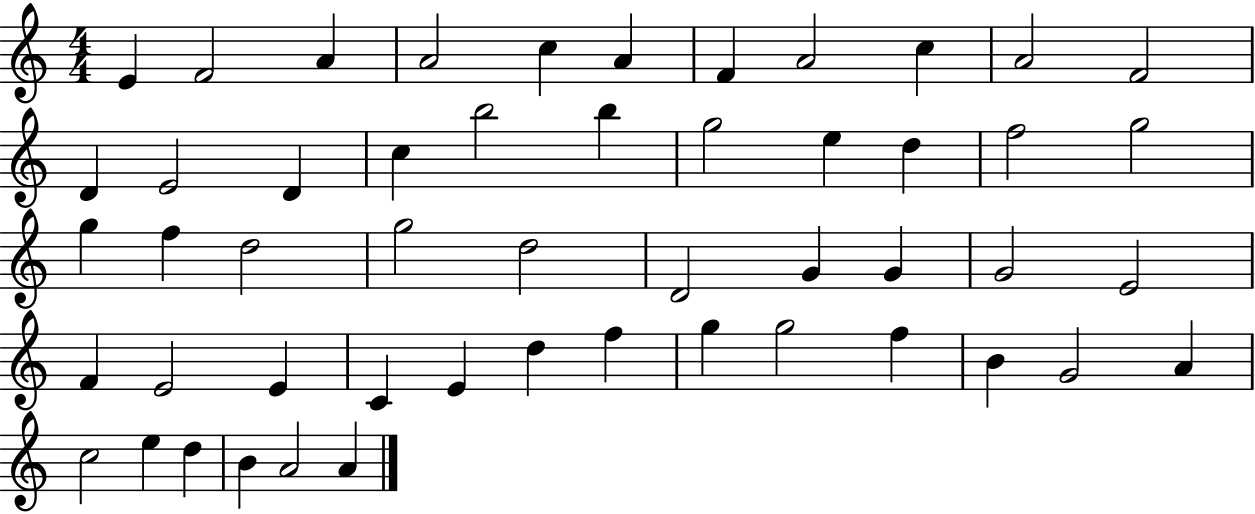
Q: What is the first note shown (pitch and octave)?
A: E4